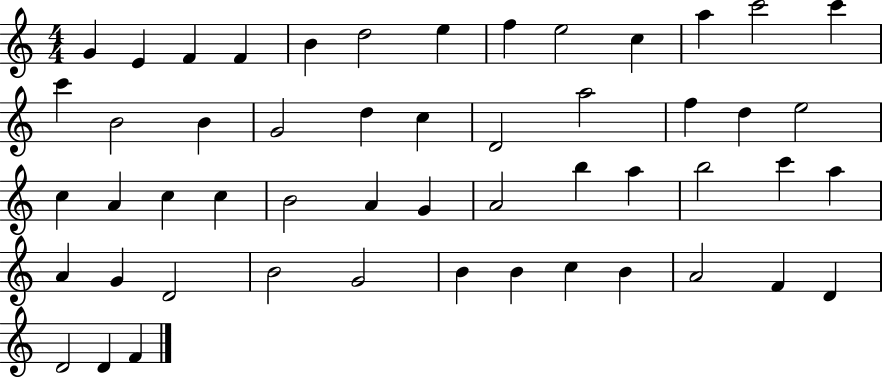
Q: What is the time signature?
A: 4/4